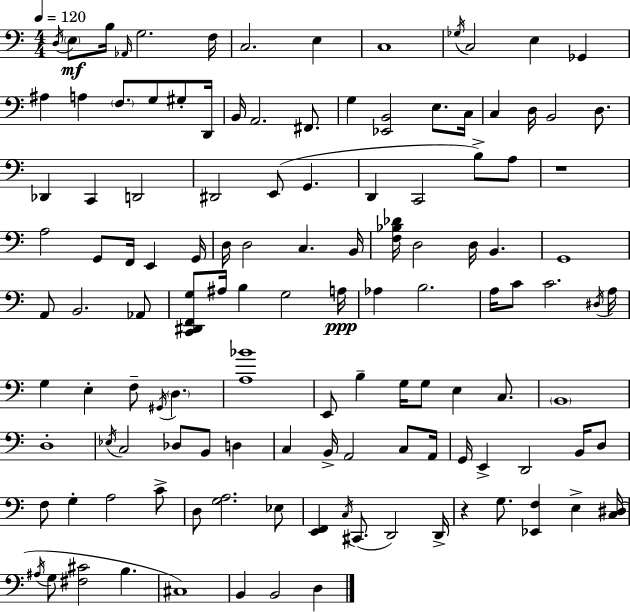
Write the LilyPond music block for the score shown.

{
  \clef bass
  \numericTimeSignature
  \time 4/4
  \key a \minor
  \tempo 4 = 120
  \acciaccatura { d16 }\mf \parenthesize e8 b16 \grace { aes,16 } g2. f16 | c2. e4 | c1 | \acciaccatura { ges16 } c2 e4 ges,4 | \break ais4 a4 \parenthesize f8. g8 gis8-. d,16 | b,16 a,2. fis,8. | g4 <ees, b,>2 e8. c16 | c4 d16 b,2 d8. | \break des,4 c,4 d,2 | dis,2 e,8( g,4. | d,4 c,2 b8->) a8 | r1 | \break a2 g,8 f,16 e,4 g,16 | d16 d2 c4. b,16 | <f bes des'>16 d2 d16 b,4. | g,1 | \break a,8 b,2. aes,8 | <c, dis, f, g>8 ais16 b4 g2 a16\ppp | aes4 b2. | a16 c'8 c'2. \acciaccatura { dis16 } a16 | \break g4 e4-. f8-- \acciaccatura { gis,16 } \parenthesize d4. | <a bes'>1 | e,8 b4-- g16 g8 e4 c8. | \parenthesize b,1 | \break d1-. | \acciaccatura { ees16 } c2 des8 b,8 d4 | c4 b,16-> a,2 c8 a,16 | g,16 e,4-> d,2 b,16 d8 | \break f8 g4-. a2 c'8-> | d8 <g a>2. ees8 | <e, f,>4 \acciaccatura { c16 }( cis,8. d,2) d,16-> | r4 g8. <ees, f>4 e4-> <c dis>16( | \break \acciaccatura { ais16 } g8 <fis cis'>2 b4. | cis1) | b,4 b,2 d4 | \bar "|."
}